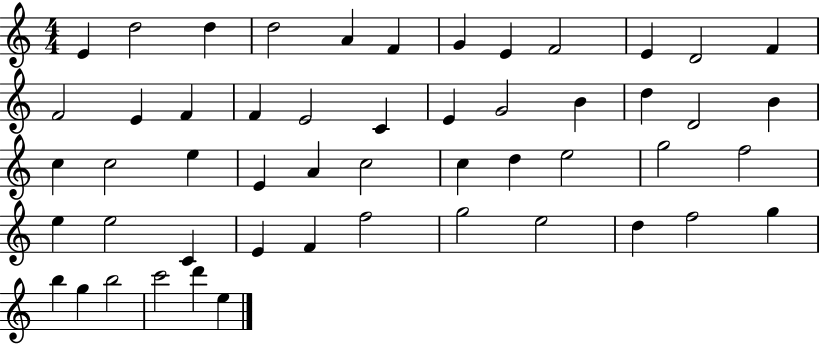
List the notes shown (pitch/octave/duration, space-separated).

E4/q D5/h D5/q D5/h A4/q F4/q G4/q E4/q F4/h E4/q D4/h F4/q F4/h E4/q F4/q F4/q E4/h C4/q E4/q G4/h B4/q D5/q D4/h B4/q C5/q C5/h E5/q E4/q A4/q C5/h C5/q D5/q E5/h G5/h F5/h E5/q E5/h C4/q E4/q F4/q F5/h G5/h E5/h D5/q F5/h G5/q B5/q G5/q B5/h C6/h D6/q E5/q